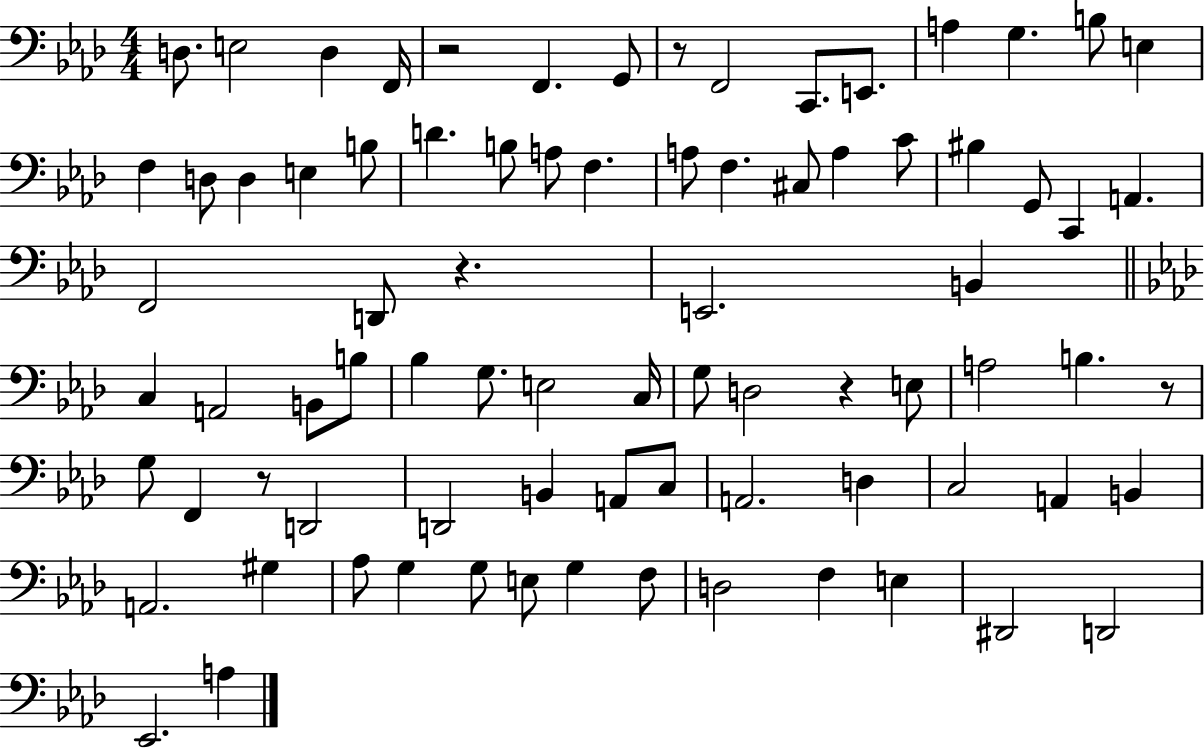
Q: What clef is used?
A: bass